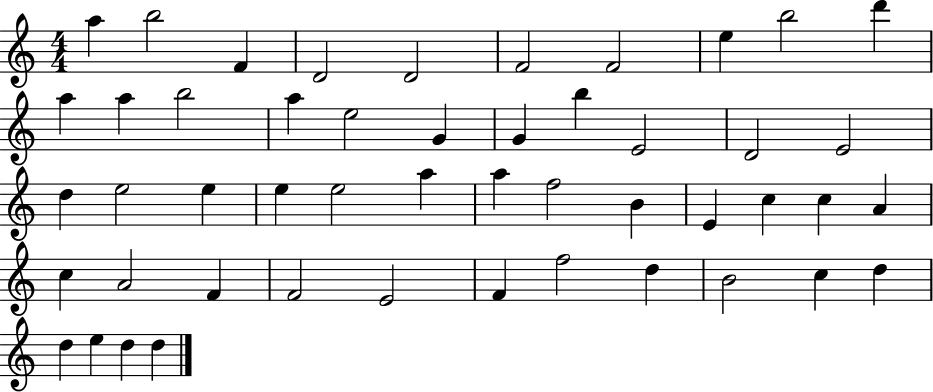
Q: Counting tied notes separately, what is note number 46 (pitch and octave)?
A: D5